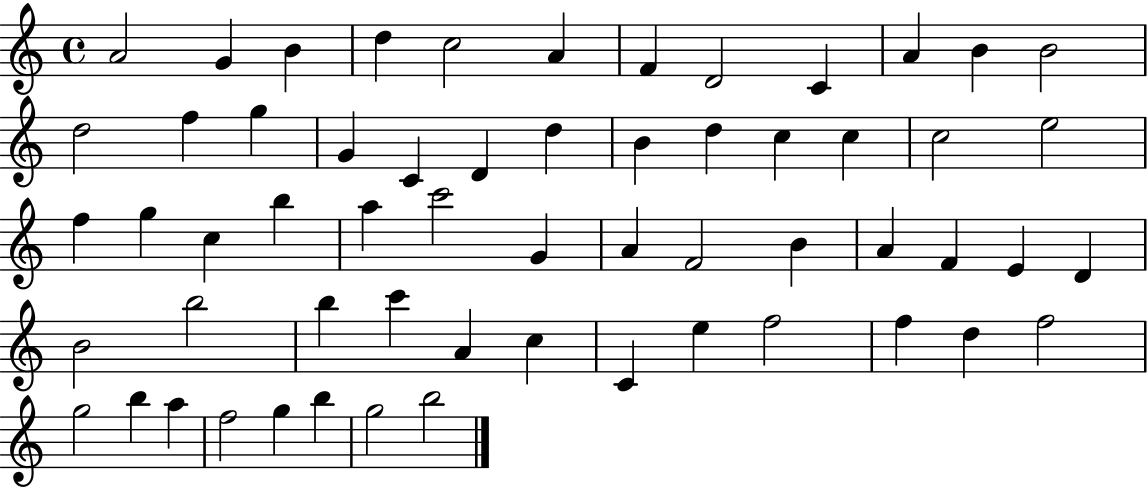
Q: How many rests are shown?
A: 0